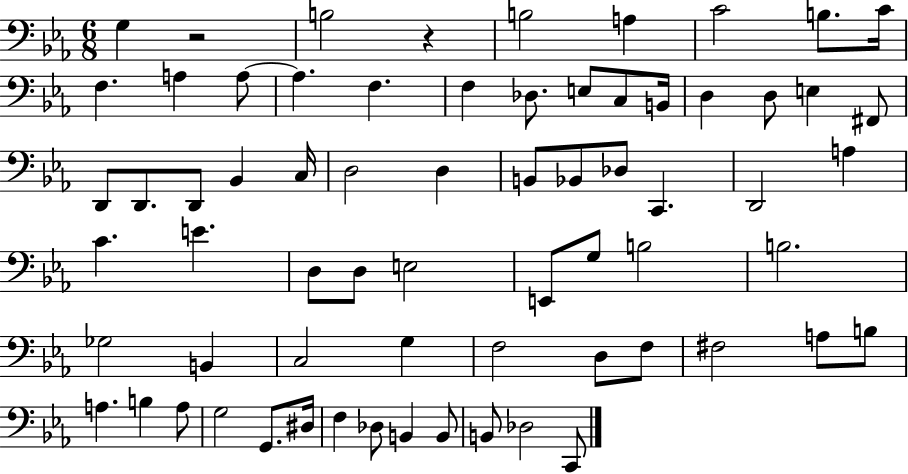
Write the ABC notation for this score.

X:1
T:
M:6/8
L:1/8
K:Eb clef=bass
G,2 z4 | =B,4 z2 | =B,4 =A,2 | C4 =B,3/2 C/2 |
F,3 =A,2 =A,- | =A,3 F,3 | F,2 _D,3/2 =E, C, =B,,/2 | D,2 D, =E,2 ^F,, |
D,, D,,3/2 D,, B,,2 C,/2 | D,4 D,2 | =B,, _B,, _D, C,,3 | D,,4 =A,2 |
C3 =E3 | D, D, =E,4 | =E,, G, =B,4 | =B,6 |
_G,4 =B,,2 | C,4 G,2 | F,4 D, F, | ^F,4 =A, =B, |
=A,3 =B,2 =A, | G,4 G,,3/2 ^D,/2 | F,2 _D, =B,,2 =B,, | =B,, _D,4 C,, |]